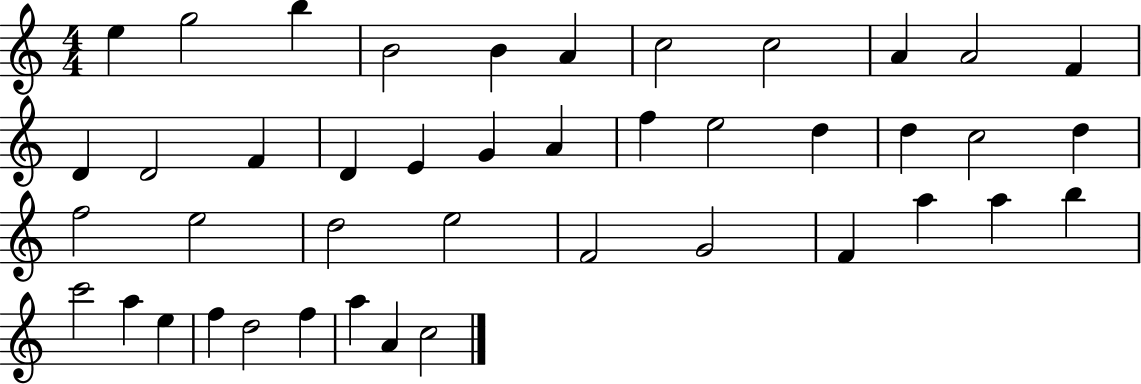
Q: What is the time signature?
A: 4/4